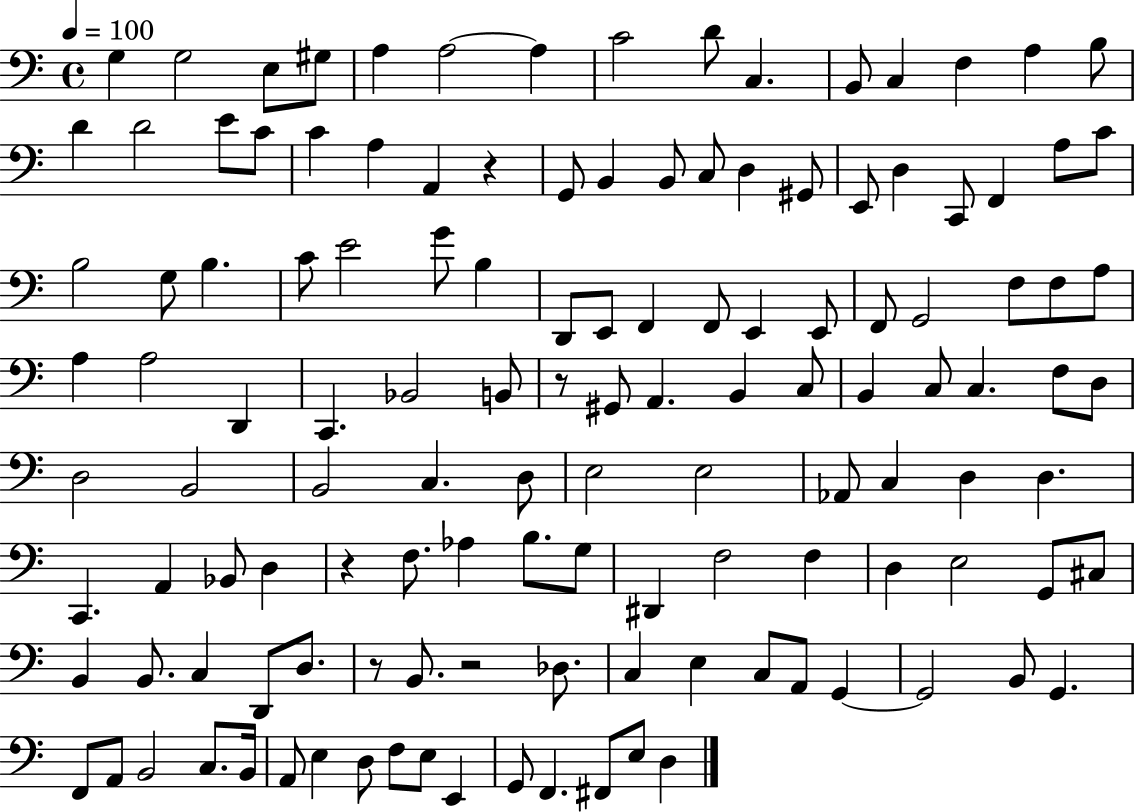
X:1
T:
M:C
L:1/8
Q:1/4=100
K:C clef=bass
G,2 G,4 E, ^G, | A,2 A,4- A,2 | C4 D C,3 | B,, C,2 F,2 A,2 B, |
D2 D4 E C | C2 A,2 A,,2 z2 | G,, B,,2 B,, C, D,2 ^G,, | E,, D,2 C,, F,,2 A, C |
B,4 G, B,3 | C E4 G B,2 | D,, E,, F,,2 F,, E,,2 E,, | F,, G,,4 F, F, A, |
A,2 A,4 D,,2 | C,,3 _B,,4 =B,, | z ^G,, A,,3 B,,2 C, | B,,2 C, C,3 F, D, |
D,4 B,,4 | B,,4 C,3 D, | E,4 E,4 | _A,, C,2 D,2 D,3 |
C,,3 A,,2 _B,, D,2 | z2 F,3/2 _A,2 B,3/2 G, | ^D,,2 F,4 F,2 | D,2 E,4 G,, ^C, |
B,,2 B,,3/2 C,2 D,, D,3/2 | z B,,3/2 z4 _D,3/2 | C,2 E,2 C, A,, G,,2- | G,,4 B,, G,,3 |
F,, A,, B,,4 C,3/2 B,,/2 | A,, E,2 D, F, E, E,,2 | G,, F,,3 ^F,, E, D,2 |]